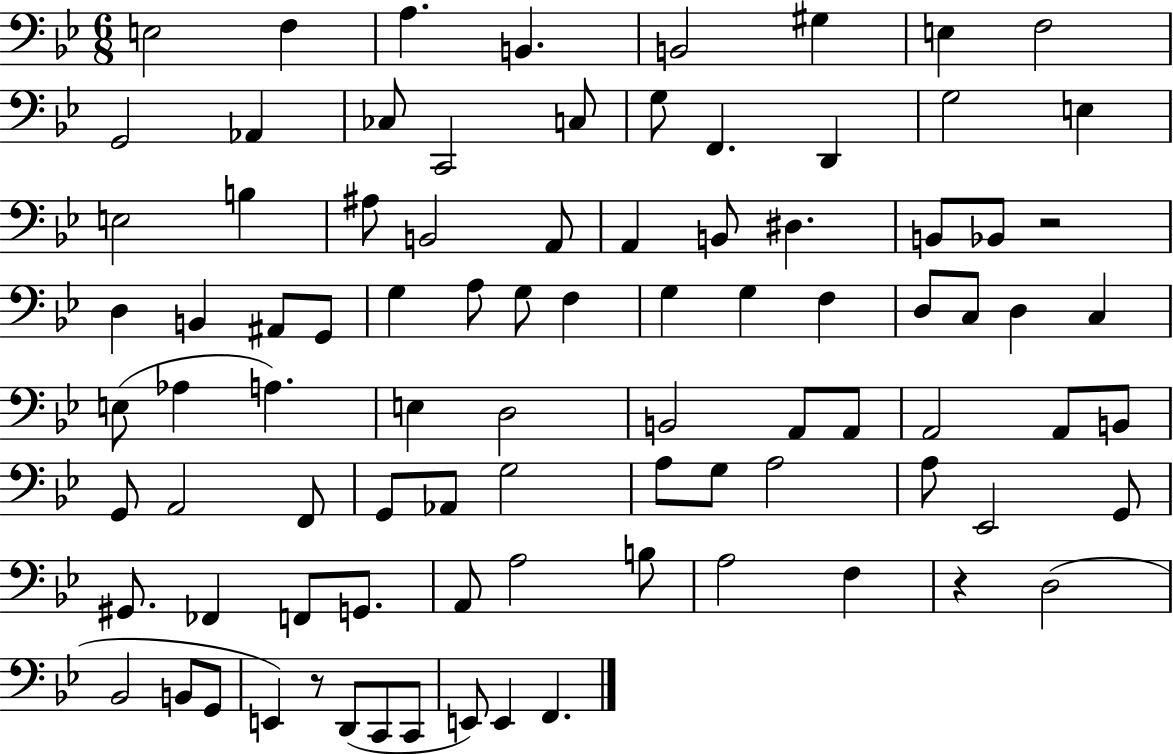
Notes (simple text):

E3/h F3/q A3/q. B2/q. B2/h G#3/q E3/q F3/h G2/h Ab2/q Cb3/e C2/h C3/e G3/e F2/q. D2/q G3/h E3/q E3/h B3/q A#3/e B2/h A2/e A2/q B2/e D#3/q. B2/e Bb2/e R/h D3/q B2/q A#2/e G2/e G3/q A3/e G3/e F3/q G3/q G3/q F3/q D3/e C3/e D3/q C3/q E3/e Ab3/q A3/q. E3/q D3/h B2/h A2/e A2/e A2/h A2/e B2/e G2/e A2/h F2/e G2/e Ab2/e G3/h A3/e G3/e A3/h A3/e Eb2/h G2/e G#2/e. Fb2/q F2/e G2/e. A2/e A3/h B3/e A3/h F3/q R/q D3/h Bb2/h B2/e G2/e E2/q R/e D2/e C2/e C2/e E2/e E2/q F2/q.